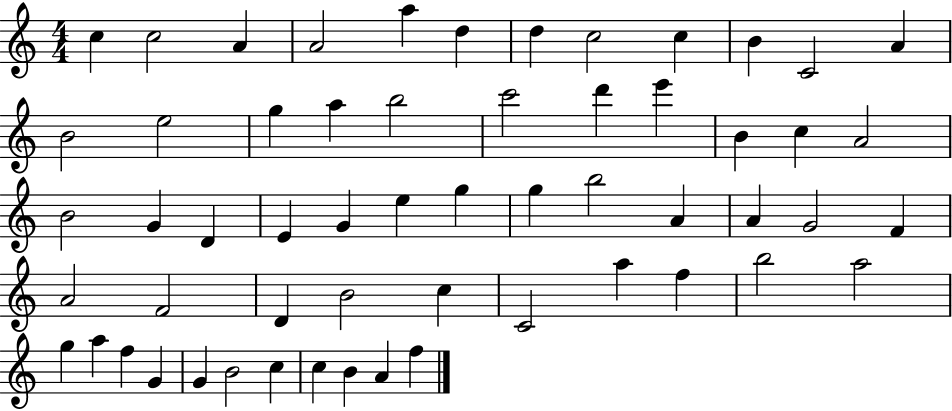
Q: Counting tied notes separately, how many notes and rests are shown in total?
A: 57